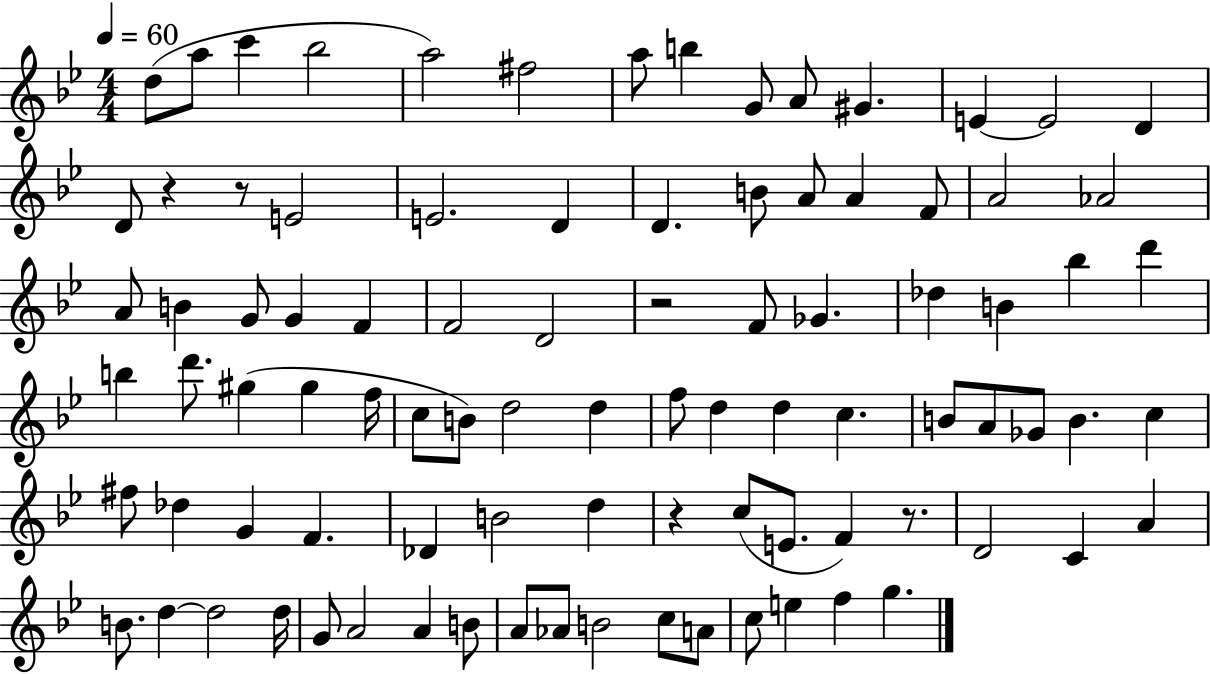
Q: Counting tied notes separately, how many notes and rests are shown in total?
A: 91